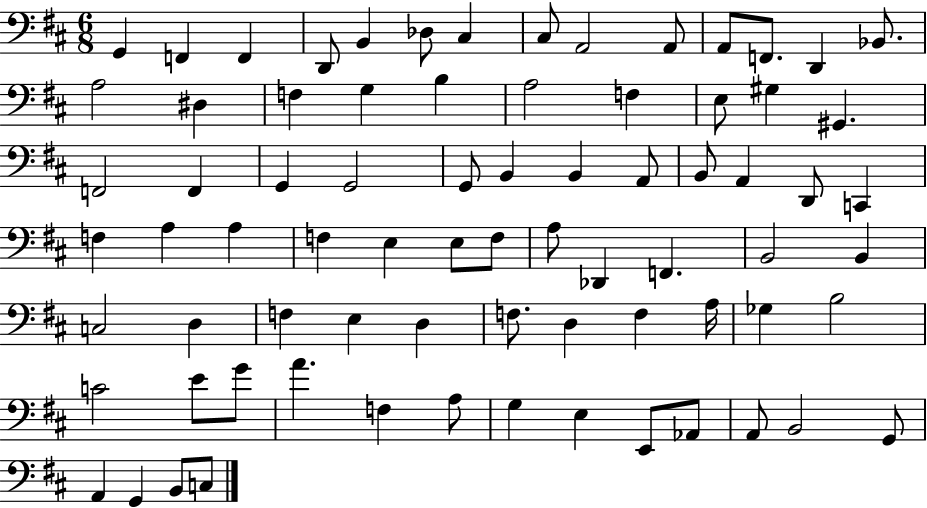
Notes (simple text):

G2/q F2/q F2/q D2/e B2/q Db3/e C#3/q C#3/e A2/h A2/e A2/e F2/e. D2/q Bb2/e. A3/h D#3/q F3/q G3/q B3/q A3/h F3/q E3/e G#3/q G#2/q. F2/h F2/q G2/q G2/h G2/e B2/q B2/q A2/e B2/e A2/q D2/e C2/q F3/q A3/q A3/q F3/q E3/q E3/e F3/e A3/e Db2/q F2/q. B2/h B2/q C3/h D3/q F3/q E3/q D3/q F3/e. D3/q F3/q A3/s Gb3/q B3/h C4/h E4/e G4/e A4/q. F3/q A3/e G3/q E3/q E2/e Ab2/e A2/e B2/h G2/e A2/q G2/q B2/e C3/e